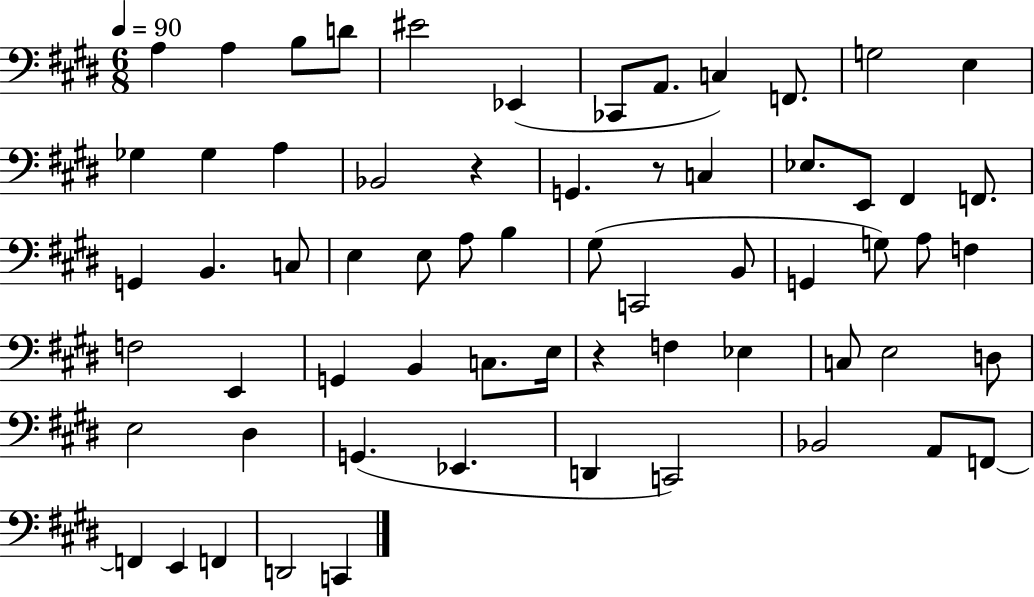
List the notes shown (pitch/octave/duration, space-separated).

A3/q A3/q B3/e D4/e E#4/h Eb2/q Cb2/e A2/e. C3/q F2/e. G3/h E3/q Gb3/q Gb3/q A3/q Bb2/h R/q G2/q. R/e C3/q Eb3/e. E2/e F#2/q F2/e. G2/q B2/q. C3/e E3/q E3/e A3/e B3/q G#3/e C2/h B2/e G2/q G3/e A3/e F3/q F3/h E2/q G2/q B2/q C3/e. E3/s R/q F3/q Eb3/q C3/e E3/h D3/e E3/h D#3/q G2/q. Eb2/q. D2/q C2/h Bb2/h A2/e F2/e F2/q E2/q F2/q D2/h C2/q